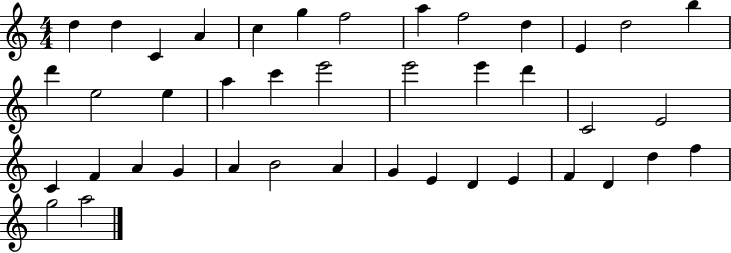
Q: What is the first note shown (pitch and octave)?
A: D5